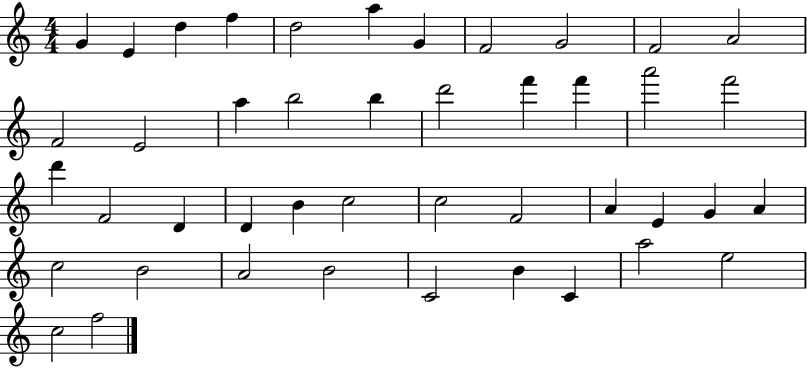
G4/q E4/q D5/q F5/q D5/h A5/q G4/q F4/h G4/h F4/h A4/h F4/h E4/h A5/q B5/h B5/q D6/h F6/q F6/q A6/h F6/h D6/q F4/h D4/q D4/q B4/q C5/h C5/h F4/h A4/q E4/q G4/q A4/q C5/h B4/h A4/h B4/h C4/h B4/q C4/q A5/h E5/h C5/h F5/h